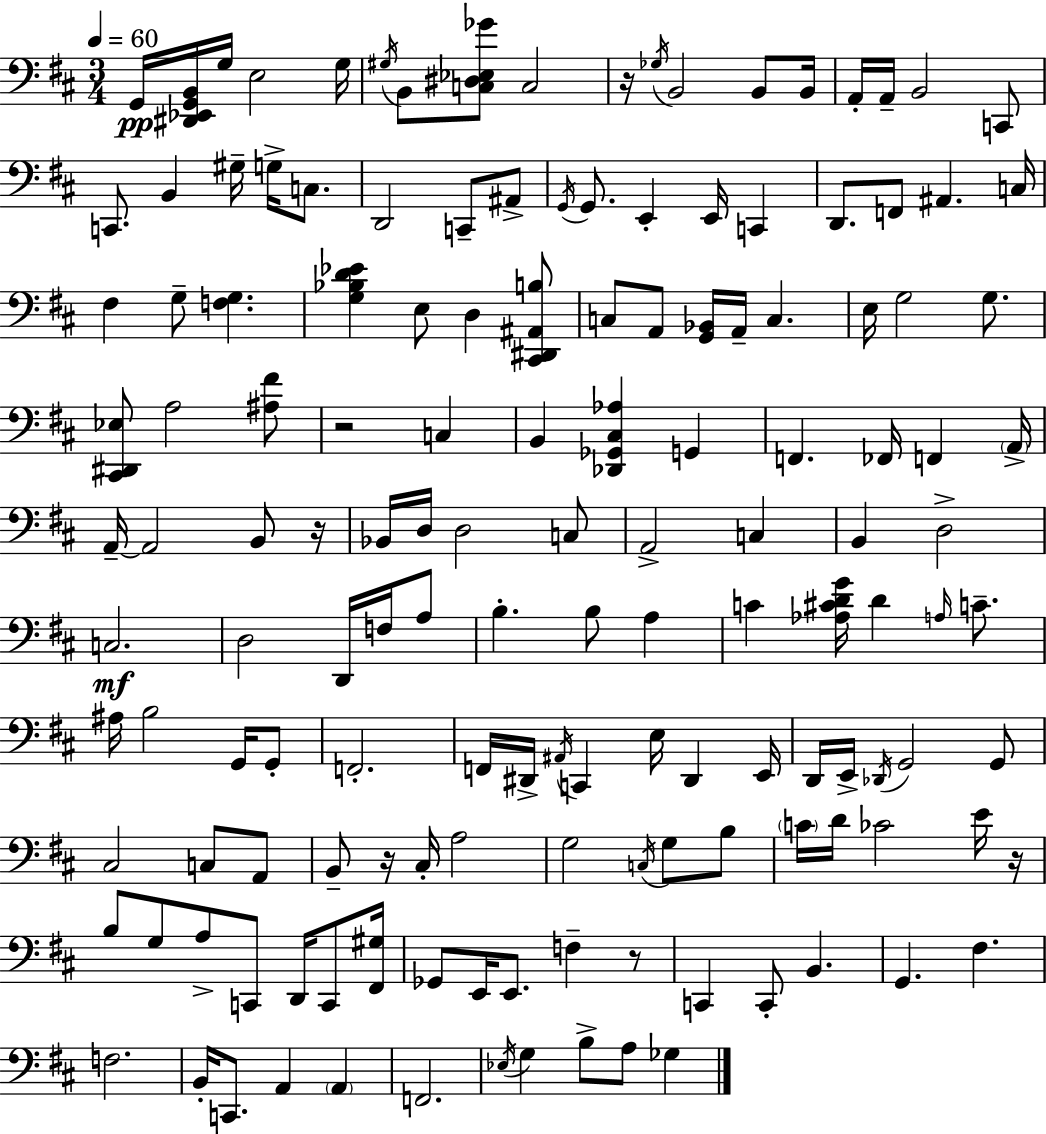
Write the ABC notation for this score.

X:1
T:
M:3/4
L:1/8
Q:1/4=60
K:D clef=bass
!pp!G,,/2 [^D,,_E,,G,,B,,]/2 G,/2 =E,4 G,/2 | {/^G,/2} B,, [=C,^D,_E,_G] =C,4 | z/2 {/_G,/2} B,,4 B,, B,,/2 | .A,,/2 !tenuto!A,,/2 B,,4 =C,, |
=C,,3/2 B,,2 !tenuto!^G,/2 !accent!=G,/2 =C,3/2 | D,,4 !tenuto!=C,, !accent!^A,, | {/G,,/2} G,,3/2 .E,,2 E,,/2 =C,,2 | D,,3/2 =F,, ^A,,3 =C,/2 |
F,2 !tenuto!G, [=F,G,]3 | [G,_B,D_E]2 =E, D,2 [C,,^D,,^A,,=B,] | =C, A,, [G,,_B,,]/2 !tenuto!A,,/2 =C,3 | E,/2 G,4 G,3/2 |
[C,,^D,,_E,] A,4 [^A,F] | z4 =C,2 | B,,2 [_D,,_G,,C,_A,]2 =G,,2 | =F,,3 _F,,/2 =F,,2 !accent!A,,/2 |
!tenuto!A,,/2- A,,4 B,, z/2 | _B,,/2 D,/2 D,4 =C, | !accent!A,,4 =C,2 | B,,2 !accent!D,4 |
!mf!=C,6 | D,4 D,,/2 =F,/2 A, | .B,3 B, A,2 | =C2 [_A,^CDG]/2 D2 {=A,/2} !tenuto!=C3/2 |
^A,/2 B,4 G,,/2 .G,, | .=F,,6 | =F,,/2 !accent!^D,,/2 {/^A,,/2} =C,,2 E,/2 ^D,,2 E,,/2 | D,,/2 !accent!E,,/2 {/_D,,/2} G,,4 G,, |
C,4 =C, A,, | !tenuto!B,, z/2 .C,/2 A,4 | G,4 {/=C,/2} G, B, | =C/2 D/2 _C4 E/2 z/2 |
B, G, !accent!A, =C,, D,,/2 =C,, [F,,^G,]/2 | _G,, E,,/2 E,,3/2 !tenuto!=F,2 z | =C,,2 .=C,, B,,3 | G,,3 F,3 |
=F,6 | .B,,/2 =C,,3/2 A,,2 A,,2 | =F,,6 | {/_E,/2} G,2 !accent!B, A, _G,2 |]